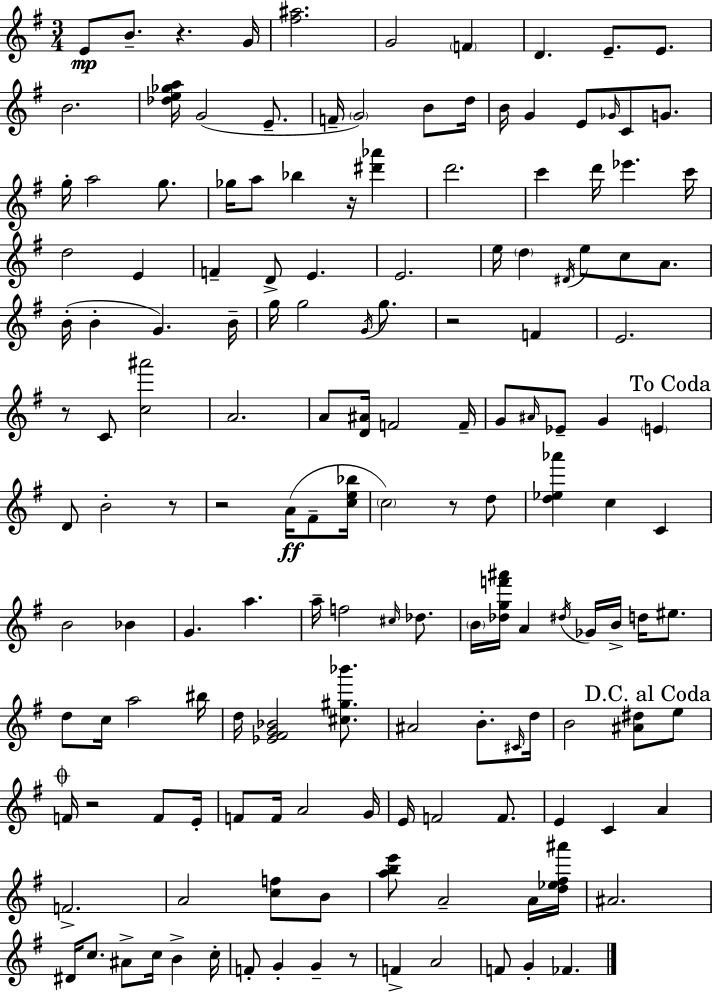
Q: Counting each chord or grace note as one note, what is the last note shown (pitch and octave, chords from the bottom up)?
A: Fb4